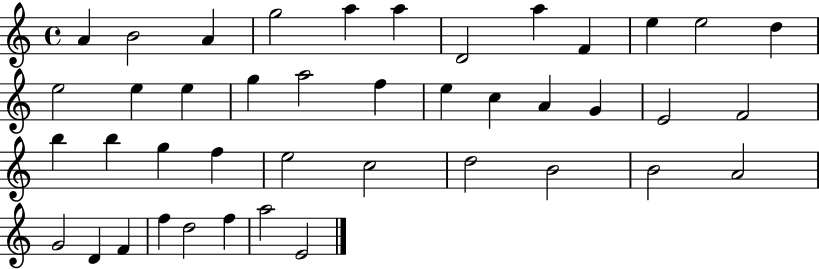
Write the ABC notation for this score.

X:1
T:
M:C
L:1/8
K:C
A2 B4 A2 | g4 a2 a2 | D4 a2 F2 | e2 e4 d2 |
e4 e2 e2 | g2 a4 f2 | e2 c2 A2 G2 | E4 F4 |
b2 b2 g2 f2 | e4 c4 | d4 B4 | B4 A4 |
G4 D2 F2 | f2 d4 f2 | a4 E4 |]